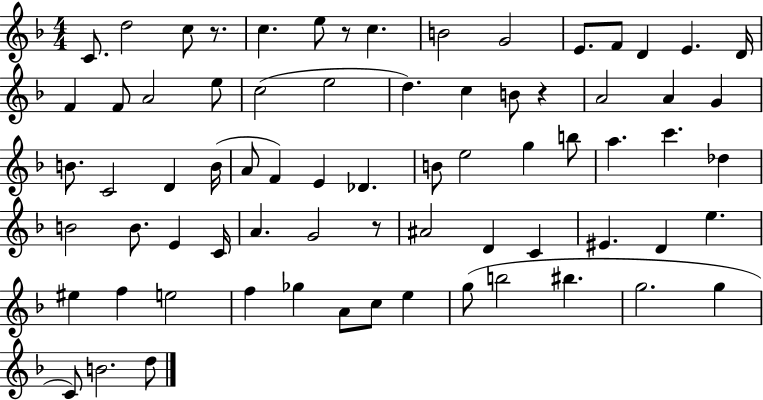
X:1
T:
M:4/4
L:1/8
K:F
C3/2 d4 c z3/2 | c3 e z c3 | =B4 G4 | E3/2 F D2 E3 D/2 |
F2 F A4 e | (c4 e4 | d3) c2 =B z2 | A4 A2 G2 |
=B3/2 C4 D2 (=B/2 | A F2) E2 _D3 | =B e4 g2 =b | a3 c'3 _d2 |
=B4 =B3/2 E2 C/2 | A3 G4 z | ^A4 D2 C2 | ^E3 D2 =e3 |
^e2 f2 =e4 | f2 _g2 A c e2 | (g =b4 ^b3 | g6 g2 |
C) =B6 d |]